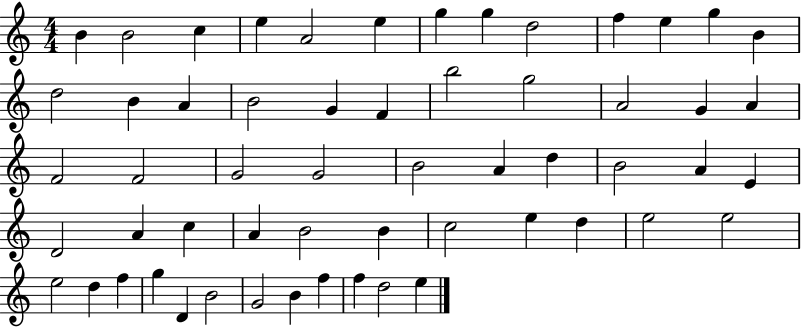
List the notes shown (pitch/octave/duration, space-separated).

B4/q B4/h C5/q E5/q A4/h E5/q G5/q G5/q D5/h F5/q E5/q G5/q B4/q D5/h B4/q A4/q B4/h G4/q F4/q B5/h G5/h A4/h G4/q A4/q F4/h F4/h G4/h G4/h B4/h A4/q D5/q B4/h A4/q E4/q D4/h A4/q C5/q A4/q B4/h B4/q C5/h E5/q D5/q E5/h E5/h E5/h D5/q F5/q G5/q D4/q B4/h G4/h B4/q F5/q F5/q D5/h E5/q